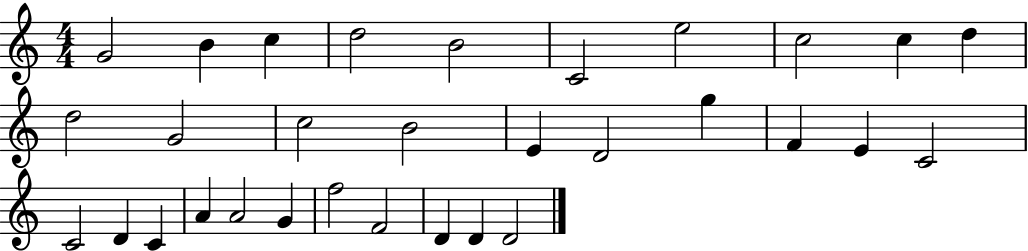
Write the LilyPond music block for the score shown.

{
  \clef treble
  \numericTimeSignature
  \time 4/4
  \key c \major
  g'2 b'4 c''4 | d''2 b'2 | c'2 e''2 | c''2 c''4 d''4 | \break d''2 g'2 | c''2 b'2 | e'4 d'2 g''4 | f'4 e'4 c'2 | \break c'2 d'4 c'4 | a'4 a'2 g'4 | f''2 f'2 | d'4 d'4 d'2 | \break \bar "|."
}